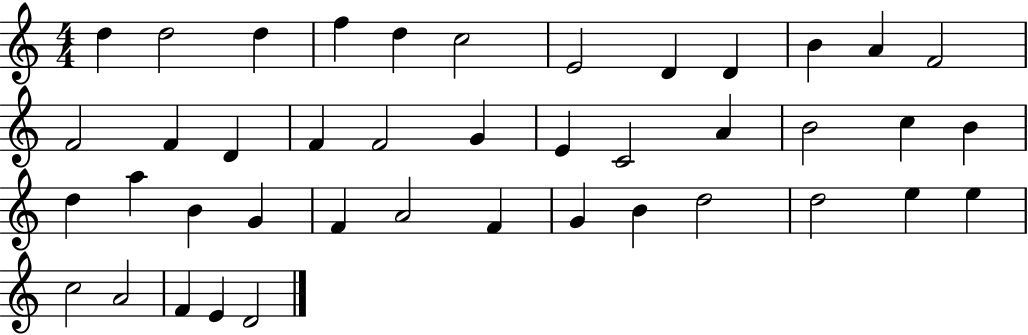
D5/q D5/h D5/q F5/q D5/q C5/h E4/h D4/q D4/q B4/q A4/q F4/h F4/h F4/q D4/q F4/q F4/h G4/q E4/q C4/h A4/q B4/h C5/q B4/q D5/q A5/q B4/q G4/q F4/q A4/h F4/q G4/q B4/q D5/h D5/h E5/q E5/q C5/h A4/h F4/q E4/q D4/h